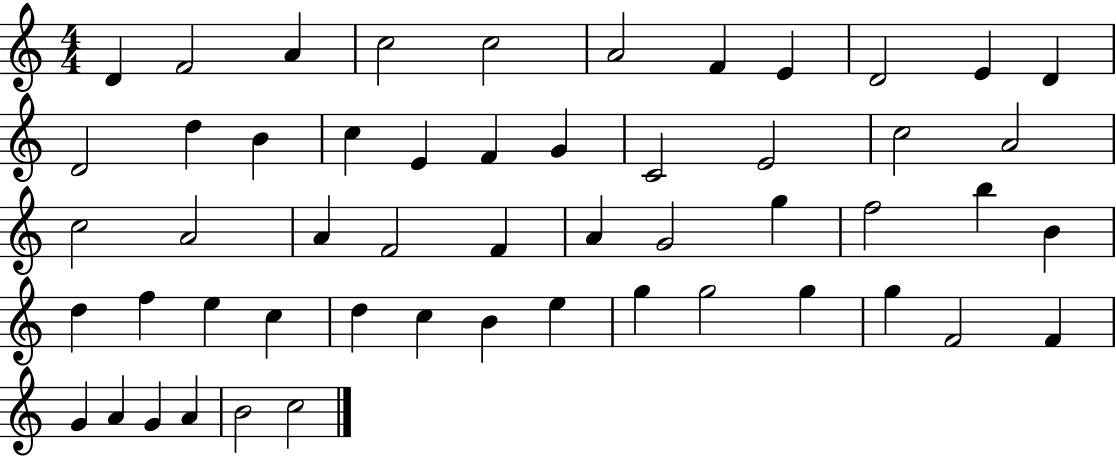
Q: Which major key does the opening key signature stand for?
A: C major